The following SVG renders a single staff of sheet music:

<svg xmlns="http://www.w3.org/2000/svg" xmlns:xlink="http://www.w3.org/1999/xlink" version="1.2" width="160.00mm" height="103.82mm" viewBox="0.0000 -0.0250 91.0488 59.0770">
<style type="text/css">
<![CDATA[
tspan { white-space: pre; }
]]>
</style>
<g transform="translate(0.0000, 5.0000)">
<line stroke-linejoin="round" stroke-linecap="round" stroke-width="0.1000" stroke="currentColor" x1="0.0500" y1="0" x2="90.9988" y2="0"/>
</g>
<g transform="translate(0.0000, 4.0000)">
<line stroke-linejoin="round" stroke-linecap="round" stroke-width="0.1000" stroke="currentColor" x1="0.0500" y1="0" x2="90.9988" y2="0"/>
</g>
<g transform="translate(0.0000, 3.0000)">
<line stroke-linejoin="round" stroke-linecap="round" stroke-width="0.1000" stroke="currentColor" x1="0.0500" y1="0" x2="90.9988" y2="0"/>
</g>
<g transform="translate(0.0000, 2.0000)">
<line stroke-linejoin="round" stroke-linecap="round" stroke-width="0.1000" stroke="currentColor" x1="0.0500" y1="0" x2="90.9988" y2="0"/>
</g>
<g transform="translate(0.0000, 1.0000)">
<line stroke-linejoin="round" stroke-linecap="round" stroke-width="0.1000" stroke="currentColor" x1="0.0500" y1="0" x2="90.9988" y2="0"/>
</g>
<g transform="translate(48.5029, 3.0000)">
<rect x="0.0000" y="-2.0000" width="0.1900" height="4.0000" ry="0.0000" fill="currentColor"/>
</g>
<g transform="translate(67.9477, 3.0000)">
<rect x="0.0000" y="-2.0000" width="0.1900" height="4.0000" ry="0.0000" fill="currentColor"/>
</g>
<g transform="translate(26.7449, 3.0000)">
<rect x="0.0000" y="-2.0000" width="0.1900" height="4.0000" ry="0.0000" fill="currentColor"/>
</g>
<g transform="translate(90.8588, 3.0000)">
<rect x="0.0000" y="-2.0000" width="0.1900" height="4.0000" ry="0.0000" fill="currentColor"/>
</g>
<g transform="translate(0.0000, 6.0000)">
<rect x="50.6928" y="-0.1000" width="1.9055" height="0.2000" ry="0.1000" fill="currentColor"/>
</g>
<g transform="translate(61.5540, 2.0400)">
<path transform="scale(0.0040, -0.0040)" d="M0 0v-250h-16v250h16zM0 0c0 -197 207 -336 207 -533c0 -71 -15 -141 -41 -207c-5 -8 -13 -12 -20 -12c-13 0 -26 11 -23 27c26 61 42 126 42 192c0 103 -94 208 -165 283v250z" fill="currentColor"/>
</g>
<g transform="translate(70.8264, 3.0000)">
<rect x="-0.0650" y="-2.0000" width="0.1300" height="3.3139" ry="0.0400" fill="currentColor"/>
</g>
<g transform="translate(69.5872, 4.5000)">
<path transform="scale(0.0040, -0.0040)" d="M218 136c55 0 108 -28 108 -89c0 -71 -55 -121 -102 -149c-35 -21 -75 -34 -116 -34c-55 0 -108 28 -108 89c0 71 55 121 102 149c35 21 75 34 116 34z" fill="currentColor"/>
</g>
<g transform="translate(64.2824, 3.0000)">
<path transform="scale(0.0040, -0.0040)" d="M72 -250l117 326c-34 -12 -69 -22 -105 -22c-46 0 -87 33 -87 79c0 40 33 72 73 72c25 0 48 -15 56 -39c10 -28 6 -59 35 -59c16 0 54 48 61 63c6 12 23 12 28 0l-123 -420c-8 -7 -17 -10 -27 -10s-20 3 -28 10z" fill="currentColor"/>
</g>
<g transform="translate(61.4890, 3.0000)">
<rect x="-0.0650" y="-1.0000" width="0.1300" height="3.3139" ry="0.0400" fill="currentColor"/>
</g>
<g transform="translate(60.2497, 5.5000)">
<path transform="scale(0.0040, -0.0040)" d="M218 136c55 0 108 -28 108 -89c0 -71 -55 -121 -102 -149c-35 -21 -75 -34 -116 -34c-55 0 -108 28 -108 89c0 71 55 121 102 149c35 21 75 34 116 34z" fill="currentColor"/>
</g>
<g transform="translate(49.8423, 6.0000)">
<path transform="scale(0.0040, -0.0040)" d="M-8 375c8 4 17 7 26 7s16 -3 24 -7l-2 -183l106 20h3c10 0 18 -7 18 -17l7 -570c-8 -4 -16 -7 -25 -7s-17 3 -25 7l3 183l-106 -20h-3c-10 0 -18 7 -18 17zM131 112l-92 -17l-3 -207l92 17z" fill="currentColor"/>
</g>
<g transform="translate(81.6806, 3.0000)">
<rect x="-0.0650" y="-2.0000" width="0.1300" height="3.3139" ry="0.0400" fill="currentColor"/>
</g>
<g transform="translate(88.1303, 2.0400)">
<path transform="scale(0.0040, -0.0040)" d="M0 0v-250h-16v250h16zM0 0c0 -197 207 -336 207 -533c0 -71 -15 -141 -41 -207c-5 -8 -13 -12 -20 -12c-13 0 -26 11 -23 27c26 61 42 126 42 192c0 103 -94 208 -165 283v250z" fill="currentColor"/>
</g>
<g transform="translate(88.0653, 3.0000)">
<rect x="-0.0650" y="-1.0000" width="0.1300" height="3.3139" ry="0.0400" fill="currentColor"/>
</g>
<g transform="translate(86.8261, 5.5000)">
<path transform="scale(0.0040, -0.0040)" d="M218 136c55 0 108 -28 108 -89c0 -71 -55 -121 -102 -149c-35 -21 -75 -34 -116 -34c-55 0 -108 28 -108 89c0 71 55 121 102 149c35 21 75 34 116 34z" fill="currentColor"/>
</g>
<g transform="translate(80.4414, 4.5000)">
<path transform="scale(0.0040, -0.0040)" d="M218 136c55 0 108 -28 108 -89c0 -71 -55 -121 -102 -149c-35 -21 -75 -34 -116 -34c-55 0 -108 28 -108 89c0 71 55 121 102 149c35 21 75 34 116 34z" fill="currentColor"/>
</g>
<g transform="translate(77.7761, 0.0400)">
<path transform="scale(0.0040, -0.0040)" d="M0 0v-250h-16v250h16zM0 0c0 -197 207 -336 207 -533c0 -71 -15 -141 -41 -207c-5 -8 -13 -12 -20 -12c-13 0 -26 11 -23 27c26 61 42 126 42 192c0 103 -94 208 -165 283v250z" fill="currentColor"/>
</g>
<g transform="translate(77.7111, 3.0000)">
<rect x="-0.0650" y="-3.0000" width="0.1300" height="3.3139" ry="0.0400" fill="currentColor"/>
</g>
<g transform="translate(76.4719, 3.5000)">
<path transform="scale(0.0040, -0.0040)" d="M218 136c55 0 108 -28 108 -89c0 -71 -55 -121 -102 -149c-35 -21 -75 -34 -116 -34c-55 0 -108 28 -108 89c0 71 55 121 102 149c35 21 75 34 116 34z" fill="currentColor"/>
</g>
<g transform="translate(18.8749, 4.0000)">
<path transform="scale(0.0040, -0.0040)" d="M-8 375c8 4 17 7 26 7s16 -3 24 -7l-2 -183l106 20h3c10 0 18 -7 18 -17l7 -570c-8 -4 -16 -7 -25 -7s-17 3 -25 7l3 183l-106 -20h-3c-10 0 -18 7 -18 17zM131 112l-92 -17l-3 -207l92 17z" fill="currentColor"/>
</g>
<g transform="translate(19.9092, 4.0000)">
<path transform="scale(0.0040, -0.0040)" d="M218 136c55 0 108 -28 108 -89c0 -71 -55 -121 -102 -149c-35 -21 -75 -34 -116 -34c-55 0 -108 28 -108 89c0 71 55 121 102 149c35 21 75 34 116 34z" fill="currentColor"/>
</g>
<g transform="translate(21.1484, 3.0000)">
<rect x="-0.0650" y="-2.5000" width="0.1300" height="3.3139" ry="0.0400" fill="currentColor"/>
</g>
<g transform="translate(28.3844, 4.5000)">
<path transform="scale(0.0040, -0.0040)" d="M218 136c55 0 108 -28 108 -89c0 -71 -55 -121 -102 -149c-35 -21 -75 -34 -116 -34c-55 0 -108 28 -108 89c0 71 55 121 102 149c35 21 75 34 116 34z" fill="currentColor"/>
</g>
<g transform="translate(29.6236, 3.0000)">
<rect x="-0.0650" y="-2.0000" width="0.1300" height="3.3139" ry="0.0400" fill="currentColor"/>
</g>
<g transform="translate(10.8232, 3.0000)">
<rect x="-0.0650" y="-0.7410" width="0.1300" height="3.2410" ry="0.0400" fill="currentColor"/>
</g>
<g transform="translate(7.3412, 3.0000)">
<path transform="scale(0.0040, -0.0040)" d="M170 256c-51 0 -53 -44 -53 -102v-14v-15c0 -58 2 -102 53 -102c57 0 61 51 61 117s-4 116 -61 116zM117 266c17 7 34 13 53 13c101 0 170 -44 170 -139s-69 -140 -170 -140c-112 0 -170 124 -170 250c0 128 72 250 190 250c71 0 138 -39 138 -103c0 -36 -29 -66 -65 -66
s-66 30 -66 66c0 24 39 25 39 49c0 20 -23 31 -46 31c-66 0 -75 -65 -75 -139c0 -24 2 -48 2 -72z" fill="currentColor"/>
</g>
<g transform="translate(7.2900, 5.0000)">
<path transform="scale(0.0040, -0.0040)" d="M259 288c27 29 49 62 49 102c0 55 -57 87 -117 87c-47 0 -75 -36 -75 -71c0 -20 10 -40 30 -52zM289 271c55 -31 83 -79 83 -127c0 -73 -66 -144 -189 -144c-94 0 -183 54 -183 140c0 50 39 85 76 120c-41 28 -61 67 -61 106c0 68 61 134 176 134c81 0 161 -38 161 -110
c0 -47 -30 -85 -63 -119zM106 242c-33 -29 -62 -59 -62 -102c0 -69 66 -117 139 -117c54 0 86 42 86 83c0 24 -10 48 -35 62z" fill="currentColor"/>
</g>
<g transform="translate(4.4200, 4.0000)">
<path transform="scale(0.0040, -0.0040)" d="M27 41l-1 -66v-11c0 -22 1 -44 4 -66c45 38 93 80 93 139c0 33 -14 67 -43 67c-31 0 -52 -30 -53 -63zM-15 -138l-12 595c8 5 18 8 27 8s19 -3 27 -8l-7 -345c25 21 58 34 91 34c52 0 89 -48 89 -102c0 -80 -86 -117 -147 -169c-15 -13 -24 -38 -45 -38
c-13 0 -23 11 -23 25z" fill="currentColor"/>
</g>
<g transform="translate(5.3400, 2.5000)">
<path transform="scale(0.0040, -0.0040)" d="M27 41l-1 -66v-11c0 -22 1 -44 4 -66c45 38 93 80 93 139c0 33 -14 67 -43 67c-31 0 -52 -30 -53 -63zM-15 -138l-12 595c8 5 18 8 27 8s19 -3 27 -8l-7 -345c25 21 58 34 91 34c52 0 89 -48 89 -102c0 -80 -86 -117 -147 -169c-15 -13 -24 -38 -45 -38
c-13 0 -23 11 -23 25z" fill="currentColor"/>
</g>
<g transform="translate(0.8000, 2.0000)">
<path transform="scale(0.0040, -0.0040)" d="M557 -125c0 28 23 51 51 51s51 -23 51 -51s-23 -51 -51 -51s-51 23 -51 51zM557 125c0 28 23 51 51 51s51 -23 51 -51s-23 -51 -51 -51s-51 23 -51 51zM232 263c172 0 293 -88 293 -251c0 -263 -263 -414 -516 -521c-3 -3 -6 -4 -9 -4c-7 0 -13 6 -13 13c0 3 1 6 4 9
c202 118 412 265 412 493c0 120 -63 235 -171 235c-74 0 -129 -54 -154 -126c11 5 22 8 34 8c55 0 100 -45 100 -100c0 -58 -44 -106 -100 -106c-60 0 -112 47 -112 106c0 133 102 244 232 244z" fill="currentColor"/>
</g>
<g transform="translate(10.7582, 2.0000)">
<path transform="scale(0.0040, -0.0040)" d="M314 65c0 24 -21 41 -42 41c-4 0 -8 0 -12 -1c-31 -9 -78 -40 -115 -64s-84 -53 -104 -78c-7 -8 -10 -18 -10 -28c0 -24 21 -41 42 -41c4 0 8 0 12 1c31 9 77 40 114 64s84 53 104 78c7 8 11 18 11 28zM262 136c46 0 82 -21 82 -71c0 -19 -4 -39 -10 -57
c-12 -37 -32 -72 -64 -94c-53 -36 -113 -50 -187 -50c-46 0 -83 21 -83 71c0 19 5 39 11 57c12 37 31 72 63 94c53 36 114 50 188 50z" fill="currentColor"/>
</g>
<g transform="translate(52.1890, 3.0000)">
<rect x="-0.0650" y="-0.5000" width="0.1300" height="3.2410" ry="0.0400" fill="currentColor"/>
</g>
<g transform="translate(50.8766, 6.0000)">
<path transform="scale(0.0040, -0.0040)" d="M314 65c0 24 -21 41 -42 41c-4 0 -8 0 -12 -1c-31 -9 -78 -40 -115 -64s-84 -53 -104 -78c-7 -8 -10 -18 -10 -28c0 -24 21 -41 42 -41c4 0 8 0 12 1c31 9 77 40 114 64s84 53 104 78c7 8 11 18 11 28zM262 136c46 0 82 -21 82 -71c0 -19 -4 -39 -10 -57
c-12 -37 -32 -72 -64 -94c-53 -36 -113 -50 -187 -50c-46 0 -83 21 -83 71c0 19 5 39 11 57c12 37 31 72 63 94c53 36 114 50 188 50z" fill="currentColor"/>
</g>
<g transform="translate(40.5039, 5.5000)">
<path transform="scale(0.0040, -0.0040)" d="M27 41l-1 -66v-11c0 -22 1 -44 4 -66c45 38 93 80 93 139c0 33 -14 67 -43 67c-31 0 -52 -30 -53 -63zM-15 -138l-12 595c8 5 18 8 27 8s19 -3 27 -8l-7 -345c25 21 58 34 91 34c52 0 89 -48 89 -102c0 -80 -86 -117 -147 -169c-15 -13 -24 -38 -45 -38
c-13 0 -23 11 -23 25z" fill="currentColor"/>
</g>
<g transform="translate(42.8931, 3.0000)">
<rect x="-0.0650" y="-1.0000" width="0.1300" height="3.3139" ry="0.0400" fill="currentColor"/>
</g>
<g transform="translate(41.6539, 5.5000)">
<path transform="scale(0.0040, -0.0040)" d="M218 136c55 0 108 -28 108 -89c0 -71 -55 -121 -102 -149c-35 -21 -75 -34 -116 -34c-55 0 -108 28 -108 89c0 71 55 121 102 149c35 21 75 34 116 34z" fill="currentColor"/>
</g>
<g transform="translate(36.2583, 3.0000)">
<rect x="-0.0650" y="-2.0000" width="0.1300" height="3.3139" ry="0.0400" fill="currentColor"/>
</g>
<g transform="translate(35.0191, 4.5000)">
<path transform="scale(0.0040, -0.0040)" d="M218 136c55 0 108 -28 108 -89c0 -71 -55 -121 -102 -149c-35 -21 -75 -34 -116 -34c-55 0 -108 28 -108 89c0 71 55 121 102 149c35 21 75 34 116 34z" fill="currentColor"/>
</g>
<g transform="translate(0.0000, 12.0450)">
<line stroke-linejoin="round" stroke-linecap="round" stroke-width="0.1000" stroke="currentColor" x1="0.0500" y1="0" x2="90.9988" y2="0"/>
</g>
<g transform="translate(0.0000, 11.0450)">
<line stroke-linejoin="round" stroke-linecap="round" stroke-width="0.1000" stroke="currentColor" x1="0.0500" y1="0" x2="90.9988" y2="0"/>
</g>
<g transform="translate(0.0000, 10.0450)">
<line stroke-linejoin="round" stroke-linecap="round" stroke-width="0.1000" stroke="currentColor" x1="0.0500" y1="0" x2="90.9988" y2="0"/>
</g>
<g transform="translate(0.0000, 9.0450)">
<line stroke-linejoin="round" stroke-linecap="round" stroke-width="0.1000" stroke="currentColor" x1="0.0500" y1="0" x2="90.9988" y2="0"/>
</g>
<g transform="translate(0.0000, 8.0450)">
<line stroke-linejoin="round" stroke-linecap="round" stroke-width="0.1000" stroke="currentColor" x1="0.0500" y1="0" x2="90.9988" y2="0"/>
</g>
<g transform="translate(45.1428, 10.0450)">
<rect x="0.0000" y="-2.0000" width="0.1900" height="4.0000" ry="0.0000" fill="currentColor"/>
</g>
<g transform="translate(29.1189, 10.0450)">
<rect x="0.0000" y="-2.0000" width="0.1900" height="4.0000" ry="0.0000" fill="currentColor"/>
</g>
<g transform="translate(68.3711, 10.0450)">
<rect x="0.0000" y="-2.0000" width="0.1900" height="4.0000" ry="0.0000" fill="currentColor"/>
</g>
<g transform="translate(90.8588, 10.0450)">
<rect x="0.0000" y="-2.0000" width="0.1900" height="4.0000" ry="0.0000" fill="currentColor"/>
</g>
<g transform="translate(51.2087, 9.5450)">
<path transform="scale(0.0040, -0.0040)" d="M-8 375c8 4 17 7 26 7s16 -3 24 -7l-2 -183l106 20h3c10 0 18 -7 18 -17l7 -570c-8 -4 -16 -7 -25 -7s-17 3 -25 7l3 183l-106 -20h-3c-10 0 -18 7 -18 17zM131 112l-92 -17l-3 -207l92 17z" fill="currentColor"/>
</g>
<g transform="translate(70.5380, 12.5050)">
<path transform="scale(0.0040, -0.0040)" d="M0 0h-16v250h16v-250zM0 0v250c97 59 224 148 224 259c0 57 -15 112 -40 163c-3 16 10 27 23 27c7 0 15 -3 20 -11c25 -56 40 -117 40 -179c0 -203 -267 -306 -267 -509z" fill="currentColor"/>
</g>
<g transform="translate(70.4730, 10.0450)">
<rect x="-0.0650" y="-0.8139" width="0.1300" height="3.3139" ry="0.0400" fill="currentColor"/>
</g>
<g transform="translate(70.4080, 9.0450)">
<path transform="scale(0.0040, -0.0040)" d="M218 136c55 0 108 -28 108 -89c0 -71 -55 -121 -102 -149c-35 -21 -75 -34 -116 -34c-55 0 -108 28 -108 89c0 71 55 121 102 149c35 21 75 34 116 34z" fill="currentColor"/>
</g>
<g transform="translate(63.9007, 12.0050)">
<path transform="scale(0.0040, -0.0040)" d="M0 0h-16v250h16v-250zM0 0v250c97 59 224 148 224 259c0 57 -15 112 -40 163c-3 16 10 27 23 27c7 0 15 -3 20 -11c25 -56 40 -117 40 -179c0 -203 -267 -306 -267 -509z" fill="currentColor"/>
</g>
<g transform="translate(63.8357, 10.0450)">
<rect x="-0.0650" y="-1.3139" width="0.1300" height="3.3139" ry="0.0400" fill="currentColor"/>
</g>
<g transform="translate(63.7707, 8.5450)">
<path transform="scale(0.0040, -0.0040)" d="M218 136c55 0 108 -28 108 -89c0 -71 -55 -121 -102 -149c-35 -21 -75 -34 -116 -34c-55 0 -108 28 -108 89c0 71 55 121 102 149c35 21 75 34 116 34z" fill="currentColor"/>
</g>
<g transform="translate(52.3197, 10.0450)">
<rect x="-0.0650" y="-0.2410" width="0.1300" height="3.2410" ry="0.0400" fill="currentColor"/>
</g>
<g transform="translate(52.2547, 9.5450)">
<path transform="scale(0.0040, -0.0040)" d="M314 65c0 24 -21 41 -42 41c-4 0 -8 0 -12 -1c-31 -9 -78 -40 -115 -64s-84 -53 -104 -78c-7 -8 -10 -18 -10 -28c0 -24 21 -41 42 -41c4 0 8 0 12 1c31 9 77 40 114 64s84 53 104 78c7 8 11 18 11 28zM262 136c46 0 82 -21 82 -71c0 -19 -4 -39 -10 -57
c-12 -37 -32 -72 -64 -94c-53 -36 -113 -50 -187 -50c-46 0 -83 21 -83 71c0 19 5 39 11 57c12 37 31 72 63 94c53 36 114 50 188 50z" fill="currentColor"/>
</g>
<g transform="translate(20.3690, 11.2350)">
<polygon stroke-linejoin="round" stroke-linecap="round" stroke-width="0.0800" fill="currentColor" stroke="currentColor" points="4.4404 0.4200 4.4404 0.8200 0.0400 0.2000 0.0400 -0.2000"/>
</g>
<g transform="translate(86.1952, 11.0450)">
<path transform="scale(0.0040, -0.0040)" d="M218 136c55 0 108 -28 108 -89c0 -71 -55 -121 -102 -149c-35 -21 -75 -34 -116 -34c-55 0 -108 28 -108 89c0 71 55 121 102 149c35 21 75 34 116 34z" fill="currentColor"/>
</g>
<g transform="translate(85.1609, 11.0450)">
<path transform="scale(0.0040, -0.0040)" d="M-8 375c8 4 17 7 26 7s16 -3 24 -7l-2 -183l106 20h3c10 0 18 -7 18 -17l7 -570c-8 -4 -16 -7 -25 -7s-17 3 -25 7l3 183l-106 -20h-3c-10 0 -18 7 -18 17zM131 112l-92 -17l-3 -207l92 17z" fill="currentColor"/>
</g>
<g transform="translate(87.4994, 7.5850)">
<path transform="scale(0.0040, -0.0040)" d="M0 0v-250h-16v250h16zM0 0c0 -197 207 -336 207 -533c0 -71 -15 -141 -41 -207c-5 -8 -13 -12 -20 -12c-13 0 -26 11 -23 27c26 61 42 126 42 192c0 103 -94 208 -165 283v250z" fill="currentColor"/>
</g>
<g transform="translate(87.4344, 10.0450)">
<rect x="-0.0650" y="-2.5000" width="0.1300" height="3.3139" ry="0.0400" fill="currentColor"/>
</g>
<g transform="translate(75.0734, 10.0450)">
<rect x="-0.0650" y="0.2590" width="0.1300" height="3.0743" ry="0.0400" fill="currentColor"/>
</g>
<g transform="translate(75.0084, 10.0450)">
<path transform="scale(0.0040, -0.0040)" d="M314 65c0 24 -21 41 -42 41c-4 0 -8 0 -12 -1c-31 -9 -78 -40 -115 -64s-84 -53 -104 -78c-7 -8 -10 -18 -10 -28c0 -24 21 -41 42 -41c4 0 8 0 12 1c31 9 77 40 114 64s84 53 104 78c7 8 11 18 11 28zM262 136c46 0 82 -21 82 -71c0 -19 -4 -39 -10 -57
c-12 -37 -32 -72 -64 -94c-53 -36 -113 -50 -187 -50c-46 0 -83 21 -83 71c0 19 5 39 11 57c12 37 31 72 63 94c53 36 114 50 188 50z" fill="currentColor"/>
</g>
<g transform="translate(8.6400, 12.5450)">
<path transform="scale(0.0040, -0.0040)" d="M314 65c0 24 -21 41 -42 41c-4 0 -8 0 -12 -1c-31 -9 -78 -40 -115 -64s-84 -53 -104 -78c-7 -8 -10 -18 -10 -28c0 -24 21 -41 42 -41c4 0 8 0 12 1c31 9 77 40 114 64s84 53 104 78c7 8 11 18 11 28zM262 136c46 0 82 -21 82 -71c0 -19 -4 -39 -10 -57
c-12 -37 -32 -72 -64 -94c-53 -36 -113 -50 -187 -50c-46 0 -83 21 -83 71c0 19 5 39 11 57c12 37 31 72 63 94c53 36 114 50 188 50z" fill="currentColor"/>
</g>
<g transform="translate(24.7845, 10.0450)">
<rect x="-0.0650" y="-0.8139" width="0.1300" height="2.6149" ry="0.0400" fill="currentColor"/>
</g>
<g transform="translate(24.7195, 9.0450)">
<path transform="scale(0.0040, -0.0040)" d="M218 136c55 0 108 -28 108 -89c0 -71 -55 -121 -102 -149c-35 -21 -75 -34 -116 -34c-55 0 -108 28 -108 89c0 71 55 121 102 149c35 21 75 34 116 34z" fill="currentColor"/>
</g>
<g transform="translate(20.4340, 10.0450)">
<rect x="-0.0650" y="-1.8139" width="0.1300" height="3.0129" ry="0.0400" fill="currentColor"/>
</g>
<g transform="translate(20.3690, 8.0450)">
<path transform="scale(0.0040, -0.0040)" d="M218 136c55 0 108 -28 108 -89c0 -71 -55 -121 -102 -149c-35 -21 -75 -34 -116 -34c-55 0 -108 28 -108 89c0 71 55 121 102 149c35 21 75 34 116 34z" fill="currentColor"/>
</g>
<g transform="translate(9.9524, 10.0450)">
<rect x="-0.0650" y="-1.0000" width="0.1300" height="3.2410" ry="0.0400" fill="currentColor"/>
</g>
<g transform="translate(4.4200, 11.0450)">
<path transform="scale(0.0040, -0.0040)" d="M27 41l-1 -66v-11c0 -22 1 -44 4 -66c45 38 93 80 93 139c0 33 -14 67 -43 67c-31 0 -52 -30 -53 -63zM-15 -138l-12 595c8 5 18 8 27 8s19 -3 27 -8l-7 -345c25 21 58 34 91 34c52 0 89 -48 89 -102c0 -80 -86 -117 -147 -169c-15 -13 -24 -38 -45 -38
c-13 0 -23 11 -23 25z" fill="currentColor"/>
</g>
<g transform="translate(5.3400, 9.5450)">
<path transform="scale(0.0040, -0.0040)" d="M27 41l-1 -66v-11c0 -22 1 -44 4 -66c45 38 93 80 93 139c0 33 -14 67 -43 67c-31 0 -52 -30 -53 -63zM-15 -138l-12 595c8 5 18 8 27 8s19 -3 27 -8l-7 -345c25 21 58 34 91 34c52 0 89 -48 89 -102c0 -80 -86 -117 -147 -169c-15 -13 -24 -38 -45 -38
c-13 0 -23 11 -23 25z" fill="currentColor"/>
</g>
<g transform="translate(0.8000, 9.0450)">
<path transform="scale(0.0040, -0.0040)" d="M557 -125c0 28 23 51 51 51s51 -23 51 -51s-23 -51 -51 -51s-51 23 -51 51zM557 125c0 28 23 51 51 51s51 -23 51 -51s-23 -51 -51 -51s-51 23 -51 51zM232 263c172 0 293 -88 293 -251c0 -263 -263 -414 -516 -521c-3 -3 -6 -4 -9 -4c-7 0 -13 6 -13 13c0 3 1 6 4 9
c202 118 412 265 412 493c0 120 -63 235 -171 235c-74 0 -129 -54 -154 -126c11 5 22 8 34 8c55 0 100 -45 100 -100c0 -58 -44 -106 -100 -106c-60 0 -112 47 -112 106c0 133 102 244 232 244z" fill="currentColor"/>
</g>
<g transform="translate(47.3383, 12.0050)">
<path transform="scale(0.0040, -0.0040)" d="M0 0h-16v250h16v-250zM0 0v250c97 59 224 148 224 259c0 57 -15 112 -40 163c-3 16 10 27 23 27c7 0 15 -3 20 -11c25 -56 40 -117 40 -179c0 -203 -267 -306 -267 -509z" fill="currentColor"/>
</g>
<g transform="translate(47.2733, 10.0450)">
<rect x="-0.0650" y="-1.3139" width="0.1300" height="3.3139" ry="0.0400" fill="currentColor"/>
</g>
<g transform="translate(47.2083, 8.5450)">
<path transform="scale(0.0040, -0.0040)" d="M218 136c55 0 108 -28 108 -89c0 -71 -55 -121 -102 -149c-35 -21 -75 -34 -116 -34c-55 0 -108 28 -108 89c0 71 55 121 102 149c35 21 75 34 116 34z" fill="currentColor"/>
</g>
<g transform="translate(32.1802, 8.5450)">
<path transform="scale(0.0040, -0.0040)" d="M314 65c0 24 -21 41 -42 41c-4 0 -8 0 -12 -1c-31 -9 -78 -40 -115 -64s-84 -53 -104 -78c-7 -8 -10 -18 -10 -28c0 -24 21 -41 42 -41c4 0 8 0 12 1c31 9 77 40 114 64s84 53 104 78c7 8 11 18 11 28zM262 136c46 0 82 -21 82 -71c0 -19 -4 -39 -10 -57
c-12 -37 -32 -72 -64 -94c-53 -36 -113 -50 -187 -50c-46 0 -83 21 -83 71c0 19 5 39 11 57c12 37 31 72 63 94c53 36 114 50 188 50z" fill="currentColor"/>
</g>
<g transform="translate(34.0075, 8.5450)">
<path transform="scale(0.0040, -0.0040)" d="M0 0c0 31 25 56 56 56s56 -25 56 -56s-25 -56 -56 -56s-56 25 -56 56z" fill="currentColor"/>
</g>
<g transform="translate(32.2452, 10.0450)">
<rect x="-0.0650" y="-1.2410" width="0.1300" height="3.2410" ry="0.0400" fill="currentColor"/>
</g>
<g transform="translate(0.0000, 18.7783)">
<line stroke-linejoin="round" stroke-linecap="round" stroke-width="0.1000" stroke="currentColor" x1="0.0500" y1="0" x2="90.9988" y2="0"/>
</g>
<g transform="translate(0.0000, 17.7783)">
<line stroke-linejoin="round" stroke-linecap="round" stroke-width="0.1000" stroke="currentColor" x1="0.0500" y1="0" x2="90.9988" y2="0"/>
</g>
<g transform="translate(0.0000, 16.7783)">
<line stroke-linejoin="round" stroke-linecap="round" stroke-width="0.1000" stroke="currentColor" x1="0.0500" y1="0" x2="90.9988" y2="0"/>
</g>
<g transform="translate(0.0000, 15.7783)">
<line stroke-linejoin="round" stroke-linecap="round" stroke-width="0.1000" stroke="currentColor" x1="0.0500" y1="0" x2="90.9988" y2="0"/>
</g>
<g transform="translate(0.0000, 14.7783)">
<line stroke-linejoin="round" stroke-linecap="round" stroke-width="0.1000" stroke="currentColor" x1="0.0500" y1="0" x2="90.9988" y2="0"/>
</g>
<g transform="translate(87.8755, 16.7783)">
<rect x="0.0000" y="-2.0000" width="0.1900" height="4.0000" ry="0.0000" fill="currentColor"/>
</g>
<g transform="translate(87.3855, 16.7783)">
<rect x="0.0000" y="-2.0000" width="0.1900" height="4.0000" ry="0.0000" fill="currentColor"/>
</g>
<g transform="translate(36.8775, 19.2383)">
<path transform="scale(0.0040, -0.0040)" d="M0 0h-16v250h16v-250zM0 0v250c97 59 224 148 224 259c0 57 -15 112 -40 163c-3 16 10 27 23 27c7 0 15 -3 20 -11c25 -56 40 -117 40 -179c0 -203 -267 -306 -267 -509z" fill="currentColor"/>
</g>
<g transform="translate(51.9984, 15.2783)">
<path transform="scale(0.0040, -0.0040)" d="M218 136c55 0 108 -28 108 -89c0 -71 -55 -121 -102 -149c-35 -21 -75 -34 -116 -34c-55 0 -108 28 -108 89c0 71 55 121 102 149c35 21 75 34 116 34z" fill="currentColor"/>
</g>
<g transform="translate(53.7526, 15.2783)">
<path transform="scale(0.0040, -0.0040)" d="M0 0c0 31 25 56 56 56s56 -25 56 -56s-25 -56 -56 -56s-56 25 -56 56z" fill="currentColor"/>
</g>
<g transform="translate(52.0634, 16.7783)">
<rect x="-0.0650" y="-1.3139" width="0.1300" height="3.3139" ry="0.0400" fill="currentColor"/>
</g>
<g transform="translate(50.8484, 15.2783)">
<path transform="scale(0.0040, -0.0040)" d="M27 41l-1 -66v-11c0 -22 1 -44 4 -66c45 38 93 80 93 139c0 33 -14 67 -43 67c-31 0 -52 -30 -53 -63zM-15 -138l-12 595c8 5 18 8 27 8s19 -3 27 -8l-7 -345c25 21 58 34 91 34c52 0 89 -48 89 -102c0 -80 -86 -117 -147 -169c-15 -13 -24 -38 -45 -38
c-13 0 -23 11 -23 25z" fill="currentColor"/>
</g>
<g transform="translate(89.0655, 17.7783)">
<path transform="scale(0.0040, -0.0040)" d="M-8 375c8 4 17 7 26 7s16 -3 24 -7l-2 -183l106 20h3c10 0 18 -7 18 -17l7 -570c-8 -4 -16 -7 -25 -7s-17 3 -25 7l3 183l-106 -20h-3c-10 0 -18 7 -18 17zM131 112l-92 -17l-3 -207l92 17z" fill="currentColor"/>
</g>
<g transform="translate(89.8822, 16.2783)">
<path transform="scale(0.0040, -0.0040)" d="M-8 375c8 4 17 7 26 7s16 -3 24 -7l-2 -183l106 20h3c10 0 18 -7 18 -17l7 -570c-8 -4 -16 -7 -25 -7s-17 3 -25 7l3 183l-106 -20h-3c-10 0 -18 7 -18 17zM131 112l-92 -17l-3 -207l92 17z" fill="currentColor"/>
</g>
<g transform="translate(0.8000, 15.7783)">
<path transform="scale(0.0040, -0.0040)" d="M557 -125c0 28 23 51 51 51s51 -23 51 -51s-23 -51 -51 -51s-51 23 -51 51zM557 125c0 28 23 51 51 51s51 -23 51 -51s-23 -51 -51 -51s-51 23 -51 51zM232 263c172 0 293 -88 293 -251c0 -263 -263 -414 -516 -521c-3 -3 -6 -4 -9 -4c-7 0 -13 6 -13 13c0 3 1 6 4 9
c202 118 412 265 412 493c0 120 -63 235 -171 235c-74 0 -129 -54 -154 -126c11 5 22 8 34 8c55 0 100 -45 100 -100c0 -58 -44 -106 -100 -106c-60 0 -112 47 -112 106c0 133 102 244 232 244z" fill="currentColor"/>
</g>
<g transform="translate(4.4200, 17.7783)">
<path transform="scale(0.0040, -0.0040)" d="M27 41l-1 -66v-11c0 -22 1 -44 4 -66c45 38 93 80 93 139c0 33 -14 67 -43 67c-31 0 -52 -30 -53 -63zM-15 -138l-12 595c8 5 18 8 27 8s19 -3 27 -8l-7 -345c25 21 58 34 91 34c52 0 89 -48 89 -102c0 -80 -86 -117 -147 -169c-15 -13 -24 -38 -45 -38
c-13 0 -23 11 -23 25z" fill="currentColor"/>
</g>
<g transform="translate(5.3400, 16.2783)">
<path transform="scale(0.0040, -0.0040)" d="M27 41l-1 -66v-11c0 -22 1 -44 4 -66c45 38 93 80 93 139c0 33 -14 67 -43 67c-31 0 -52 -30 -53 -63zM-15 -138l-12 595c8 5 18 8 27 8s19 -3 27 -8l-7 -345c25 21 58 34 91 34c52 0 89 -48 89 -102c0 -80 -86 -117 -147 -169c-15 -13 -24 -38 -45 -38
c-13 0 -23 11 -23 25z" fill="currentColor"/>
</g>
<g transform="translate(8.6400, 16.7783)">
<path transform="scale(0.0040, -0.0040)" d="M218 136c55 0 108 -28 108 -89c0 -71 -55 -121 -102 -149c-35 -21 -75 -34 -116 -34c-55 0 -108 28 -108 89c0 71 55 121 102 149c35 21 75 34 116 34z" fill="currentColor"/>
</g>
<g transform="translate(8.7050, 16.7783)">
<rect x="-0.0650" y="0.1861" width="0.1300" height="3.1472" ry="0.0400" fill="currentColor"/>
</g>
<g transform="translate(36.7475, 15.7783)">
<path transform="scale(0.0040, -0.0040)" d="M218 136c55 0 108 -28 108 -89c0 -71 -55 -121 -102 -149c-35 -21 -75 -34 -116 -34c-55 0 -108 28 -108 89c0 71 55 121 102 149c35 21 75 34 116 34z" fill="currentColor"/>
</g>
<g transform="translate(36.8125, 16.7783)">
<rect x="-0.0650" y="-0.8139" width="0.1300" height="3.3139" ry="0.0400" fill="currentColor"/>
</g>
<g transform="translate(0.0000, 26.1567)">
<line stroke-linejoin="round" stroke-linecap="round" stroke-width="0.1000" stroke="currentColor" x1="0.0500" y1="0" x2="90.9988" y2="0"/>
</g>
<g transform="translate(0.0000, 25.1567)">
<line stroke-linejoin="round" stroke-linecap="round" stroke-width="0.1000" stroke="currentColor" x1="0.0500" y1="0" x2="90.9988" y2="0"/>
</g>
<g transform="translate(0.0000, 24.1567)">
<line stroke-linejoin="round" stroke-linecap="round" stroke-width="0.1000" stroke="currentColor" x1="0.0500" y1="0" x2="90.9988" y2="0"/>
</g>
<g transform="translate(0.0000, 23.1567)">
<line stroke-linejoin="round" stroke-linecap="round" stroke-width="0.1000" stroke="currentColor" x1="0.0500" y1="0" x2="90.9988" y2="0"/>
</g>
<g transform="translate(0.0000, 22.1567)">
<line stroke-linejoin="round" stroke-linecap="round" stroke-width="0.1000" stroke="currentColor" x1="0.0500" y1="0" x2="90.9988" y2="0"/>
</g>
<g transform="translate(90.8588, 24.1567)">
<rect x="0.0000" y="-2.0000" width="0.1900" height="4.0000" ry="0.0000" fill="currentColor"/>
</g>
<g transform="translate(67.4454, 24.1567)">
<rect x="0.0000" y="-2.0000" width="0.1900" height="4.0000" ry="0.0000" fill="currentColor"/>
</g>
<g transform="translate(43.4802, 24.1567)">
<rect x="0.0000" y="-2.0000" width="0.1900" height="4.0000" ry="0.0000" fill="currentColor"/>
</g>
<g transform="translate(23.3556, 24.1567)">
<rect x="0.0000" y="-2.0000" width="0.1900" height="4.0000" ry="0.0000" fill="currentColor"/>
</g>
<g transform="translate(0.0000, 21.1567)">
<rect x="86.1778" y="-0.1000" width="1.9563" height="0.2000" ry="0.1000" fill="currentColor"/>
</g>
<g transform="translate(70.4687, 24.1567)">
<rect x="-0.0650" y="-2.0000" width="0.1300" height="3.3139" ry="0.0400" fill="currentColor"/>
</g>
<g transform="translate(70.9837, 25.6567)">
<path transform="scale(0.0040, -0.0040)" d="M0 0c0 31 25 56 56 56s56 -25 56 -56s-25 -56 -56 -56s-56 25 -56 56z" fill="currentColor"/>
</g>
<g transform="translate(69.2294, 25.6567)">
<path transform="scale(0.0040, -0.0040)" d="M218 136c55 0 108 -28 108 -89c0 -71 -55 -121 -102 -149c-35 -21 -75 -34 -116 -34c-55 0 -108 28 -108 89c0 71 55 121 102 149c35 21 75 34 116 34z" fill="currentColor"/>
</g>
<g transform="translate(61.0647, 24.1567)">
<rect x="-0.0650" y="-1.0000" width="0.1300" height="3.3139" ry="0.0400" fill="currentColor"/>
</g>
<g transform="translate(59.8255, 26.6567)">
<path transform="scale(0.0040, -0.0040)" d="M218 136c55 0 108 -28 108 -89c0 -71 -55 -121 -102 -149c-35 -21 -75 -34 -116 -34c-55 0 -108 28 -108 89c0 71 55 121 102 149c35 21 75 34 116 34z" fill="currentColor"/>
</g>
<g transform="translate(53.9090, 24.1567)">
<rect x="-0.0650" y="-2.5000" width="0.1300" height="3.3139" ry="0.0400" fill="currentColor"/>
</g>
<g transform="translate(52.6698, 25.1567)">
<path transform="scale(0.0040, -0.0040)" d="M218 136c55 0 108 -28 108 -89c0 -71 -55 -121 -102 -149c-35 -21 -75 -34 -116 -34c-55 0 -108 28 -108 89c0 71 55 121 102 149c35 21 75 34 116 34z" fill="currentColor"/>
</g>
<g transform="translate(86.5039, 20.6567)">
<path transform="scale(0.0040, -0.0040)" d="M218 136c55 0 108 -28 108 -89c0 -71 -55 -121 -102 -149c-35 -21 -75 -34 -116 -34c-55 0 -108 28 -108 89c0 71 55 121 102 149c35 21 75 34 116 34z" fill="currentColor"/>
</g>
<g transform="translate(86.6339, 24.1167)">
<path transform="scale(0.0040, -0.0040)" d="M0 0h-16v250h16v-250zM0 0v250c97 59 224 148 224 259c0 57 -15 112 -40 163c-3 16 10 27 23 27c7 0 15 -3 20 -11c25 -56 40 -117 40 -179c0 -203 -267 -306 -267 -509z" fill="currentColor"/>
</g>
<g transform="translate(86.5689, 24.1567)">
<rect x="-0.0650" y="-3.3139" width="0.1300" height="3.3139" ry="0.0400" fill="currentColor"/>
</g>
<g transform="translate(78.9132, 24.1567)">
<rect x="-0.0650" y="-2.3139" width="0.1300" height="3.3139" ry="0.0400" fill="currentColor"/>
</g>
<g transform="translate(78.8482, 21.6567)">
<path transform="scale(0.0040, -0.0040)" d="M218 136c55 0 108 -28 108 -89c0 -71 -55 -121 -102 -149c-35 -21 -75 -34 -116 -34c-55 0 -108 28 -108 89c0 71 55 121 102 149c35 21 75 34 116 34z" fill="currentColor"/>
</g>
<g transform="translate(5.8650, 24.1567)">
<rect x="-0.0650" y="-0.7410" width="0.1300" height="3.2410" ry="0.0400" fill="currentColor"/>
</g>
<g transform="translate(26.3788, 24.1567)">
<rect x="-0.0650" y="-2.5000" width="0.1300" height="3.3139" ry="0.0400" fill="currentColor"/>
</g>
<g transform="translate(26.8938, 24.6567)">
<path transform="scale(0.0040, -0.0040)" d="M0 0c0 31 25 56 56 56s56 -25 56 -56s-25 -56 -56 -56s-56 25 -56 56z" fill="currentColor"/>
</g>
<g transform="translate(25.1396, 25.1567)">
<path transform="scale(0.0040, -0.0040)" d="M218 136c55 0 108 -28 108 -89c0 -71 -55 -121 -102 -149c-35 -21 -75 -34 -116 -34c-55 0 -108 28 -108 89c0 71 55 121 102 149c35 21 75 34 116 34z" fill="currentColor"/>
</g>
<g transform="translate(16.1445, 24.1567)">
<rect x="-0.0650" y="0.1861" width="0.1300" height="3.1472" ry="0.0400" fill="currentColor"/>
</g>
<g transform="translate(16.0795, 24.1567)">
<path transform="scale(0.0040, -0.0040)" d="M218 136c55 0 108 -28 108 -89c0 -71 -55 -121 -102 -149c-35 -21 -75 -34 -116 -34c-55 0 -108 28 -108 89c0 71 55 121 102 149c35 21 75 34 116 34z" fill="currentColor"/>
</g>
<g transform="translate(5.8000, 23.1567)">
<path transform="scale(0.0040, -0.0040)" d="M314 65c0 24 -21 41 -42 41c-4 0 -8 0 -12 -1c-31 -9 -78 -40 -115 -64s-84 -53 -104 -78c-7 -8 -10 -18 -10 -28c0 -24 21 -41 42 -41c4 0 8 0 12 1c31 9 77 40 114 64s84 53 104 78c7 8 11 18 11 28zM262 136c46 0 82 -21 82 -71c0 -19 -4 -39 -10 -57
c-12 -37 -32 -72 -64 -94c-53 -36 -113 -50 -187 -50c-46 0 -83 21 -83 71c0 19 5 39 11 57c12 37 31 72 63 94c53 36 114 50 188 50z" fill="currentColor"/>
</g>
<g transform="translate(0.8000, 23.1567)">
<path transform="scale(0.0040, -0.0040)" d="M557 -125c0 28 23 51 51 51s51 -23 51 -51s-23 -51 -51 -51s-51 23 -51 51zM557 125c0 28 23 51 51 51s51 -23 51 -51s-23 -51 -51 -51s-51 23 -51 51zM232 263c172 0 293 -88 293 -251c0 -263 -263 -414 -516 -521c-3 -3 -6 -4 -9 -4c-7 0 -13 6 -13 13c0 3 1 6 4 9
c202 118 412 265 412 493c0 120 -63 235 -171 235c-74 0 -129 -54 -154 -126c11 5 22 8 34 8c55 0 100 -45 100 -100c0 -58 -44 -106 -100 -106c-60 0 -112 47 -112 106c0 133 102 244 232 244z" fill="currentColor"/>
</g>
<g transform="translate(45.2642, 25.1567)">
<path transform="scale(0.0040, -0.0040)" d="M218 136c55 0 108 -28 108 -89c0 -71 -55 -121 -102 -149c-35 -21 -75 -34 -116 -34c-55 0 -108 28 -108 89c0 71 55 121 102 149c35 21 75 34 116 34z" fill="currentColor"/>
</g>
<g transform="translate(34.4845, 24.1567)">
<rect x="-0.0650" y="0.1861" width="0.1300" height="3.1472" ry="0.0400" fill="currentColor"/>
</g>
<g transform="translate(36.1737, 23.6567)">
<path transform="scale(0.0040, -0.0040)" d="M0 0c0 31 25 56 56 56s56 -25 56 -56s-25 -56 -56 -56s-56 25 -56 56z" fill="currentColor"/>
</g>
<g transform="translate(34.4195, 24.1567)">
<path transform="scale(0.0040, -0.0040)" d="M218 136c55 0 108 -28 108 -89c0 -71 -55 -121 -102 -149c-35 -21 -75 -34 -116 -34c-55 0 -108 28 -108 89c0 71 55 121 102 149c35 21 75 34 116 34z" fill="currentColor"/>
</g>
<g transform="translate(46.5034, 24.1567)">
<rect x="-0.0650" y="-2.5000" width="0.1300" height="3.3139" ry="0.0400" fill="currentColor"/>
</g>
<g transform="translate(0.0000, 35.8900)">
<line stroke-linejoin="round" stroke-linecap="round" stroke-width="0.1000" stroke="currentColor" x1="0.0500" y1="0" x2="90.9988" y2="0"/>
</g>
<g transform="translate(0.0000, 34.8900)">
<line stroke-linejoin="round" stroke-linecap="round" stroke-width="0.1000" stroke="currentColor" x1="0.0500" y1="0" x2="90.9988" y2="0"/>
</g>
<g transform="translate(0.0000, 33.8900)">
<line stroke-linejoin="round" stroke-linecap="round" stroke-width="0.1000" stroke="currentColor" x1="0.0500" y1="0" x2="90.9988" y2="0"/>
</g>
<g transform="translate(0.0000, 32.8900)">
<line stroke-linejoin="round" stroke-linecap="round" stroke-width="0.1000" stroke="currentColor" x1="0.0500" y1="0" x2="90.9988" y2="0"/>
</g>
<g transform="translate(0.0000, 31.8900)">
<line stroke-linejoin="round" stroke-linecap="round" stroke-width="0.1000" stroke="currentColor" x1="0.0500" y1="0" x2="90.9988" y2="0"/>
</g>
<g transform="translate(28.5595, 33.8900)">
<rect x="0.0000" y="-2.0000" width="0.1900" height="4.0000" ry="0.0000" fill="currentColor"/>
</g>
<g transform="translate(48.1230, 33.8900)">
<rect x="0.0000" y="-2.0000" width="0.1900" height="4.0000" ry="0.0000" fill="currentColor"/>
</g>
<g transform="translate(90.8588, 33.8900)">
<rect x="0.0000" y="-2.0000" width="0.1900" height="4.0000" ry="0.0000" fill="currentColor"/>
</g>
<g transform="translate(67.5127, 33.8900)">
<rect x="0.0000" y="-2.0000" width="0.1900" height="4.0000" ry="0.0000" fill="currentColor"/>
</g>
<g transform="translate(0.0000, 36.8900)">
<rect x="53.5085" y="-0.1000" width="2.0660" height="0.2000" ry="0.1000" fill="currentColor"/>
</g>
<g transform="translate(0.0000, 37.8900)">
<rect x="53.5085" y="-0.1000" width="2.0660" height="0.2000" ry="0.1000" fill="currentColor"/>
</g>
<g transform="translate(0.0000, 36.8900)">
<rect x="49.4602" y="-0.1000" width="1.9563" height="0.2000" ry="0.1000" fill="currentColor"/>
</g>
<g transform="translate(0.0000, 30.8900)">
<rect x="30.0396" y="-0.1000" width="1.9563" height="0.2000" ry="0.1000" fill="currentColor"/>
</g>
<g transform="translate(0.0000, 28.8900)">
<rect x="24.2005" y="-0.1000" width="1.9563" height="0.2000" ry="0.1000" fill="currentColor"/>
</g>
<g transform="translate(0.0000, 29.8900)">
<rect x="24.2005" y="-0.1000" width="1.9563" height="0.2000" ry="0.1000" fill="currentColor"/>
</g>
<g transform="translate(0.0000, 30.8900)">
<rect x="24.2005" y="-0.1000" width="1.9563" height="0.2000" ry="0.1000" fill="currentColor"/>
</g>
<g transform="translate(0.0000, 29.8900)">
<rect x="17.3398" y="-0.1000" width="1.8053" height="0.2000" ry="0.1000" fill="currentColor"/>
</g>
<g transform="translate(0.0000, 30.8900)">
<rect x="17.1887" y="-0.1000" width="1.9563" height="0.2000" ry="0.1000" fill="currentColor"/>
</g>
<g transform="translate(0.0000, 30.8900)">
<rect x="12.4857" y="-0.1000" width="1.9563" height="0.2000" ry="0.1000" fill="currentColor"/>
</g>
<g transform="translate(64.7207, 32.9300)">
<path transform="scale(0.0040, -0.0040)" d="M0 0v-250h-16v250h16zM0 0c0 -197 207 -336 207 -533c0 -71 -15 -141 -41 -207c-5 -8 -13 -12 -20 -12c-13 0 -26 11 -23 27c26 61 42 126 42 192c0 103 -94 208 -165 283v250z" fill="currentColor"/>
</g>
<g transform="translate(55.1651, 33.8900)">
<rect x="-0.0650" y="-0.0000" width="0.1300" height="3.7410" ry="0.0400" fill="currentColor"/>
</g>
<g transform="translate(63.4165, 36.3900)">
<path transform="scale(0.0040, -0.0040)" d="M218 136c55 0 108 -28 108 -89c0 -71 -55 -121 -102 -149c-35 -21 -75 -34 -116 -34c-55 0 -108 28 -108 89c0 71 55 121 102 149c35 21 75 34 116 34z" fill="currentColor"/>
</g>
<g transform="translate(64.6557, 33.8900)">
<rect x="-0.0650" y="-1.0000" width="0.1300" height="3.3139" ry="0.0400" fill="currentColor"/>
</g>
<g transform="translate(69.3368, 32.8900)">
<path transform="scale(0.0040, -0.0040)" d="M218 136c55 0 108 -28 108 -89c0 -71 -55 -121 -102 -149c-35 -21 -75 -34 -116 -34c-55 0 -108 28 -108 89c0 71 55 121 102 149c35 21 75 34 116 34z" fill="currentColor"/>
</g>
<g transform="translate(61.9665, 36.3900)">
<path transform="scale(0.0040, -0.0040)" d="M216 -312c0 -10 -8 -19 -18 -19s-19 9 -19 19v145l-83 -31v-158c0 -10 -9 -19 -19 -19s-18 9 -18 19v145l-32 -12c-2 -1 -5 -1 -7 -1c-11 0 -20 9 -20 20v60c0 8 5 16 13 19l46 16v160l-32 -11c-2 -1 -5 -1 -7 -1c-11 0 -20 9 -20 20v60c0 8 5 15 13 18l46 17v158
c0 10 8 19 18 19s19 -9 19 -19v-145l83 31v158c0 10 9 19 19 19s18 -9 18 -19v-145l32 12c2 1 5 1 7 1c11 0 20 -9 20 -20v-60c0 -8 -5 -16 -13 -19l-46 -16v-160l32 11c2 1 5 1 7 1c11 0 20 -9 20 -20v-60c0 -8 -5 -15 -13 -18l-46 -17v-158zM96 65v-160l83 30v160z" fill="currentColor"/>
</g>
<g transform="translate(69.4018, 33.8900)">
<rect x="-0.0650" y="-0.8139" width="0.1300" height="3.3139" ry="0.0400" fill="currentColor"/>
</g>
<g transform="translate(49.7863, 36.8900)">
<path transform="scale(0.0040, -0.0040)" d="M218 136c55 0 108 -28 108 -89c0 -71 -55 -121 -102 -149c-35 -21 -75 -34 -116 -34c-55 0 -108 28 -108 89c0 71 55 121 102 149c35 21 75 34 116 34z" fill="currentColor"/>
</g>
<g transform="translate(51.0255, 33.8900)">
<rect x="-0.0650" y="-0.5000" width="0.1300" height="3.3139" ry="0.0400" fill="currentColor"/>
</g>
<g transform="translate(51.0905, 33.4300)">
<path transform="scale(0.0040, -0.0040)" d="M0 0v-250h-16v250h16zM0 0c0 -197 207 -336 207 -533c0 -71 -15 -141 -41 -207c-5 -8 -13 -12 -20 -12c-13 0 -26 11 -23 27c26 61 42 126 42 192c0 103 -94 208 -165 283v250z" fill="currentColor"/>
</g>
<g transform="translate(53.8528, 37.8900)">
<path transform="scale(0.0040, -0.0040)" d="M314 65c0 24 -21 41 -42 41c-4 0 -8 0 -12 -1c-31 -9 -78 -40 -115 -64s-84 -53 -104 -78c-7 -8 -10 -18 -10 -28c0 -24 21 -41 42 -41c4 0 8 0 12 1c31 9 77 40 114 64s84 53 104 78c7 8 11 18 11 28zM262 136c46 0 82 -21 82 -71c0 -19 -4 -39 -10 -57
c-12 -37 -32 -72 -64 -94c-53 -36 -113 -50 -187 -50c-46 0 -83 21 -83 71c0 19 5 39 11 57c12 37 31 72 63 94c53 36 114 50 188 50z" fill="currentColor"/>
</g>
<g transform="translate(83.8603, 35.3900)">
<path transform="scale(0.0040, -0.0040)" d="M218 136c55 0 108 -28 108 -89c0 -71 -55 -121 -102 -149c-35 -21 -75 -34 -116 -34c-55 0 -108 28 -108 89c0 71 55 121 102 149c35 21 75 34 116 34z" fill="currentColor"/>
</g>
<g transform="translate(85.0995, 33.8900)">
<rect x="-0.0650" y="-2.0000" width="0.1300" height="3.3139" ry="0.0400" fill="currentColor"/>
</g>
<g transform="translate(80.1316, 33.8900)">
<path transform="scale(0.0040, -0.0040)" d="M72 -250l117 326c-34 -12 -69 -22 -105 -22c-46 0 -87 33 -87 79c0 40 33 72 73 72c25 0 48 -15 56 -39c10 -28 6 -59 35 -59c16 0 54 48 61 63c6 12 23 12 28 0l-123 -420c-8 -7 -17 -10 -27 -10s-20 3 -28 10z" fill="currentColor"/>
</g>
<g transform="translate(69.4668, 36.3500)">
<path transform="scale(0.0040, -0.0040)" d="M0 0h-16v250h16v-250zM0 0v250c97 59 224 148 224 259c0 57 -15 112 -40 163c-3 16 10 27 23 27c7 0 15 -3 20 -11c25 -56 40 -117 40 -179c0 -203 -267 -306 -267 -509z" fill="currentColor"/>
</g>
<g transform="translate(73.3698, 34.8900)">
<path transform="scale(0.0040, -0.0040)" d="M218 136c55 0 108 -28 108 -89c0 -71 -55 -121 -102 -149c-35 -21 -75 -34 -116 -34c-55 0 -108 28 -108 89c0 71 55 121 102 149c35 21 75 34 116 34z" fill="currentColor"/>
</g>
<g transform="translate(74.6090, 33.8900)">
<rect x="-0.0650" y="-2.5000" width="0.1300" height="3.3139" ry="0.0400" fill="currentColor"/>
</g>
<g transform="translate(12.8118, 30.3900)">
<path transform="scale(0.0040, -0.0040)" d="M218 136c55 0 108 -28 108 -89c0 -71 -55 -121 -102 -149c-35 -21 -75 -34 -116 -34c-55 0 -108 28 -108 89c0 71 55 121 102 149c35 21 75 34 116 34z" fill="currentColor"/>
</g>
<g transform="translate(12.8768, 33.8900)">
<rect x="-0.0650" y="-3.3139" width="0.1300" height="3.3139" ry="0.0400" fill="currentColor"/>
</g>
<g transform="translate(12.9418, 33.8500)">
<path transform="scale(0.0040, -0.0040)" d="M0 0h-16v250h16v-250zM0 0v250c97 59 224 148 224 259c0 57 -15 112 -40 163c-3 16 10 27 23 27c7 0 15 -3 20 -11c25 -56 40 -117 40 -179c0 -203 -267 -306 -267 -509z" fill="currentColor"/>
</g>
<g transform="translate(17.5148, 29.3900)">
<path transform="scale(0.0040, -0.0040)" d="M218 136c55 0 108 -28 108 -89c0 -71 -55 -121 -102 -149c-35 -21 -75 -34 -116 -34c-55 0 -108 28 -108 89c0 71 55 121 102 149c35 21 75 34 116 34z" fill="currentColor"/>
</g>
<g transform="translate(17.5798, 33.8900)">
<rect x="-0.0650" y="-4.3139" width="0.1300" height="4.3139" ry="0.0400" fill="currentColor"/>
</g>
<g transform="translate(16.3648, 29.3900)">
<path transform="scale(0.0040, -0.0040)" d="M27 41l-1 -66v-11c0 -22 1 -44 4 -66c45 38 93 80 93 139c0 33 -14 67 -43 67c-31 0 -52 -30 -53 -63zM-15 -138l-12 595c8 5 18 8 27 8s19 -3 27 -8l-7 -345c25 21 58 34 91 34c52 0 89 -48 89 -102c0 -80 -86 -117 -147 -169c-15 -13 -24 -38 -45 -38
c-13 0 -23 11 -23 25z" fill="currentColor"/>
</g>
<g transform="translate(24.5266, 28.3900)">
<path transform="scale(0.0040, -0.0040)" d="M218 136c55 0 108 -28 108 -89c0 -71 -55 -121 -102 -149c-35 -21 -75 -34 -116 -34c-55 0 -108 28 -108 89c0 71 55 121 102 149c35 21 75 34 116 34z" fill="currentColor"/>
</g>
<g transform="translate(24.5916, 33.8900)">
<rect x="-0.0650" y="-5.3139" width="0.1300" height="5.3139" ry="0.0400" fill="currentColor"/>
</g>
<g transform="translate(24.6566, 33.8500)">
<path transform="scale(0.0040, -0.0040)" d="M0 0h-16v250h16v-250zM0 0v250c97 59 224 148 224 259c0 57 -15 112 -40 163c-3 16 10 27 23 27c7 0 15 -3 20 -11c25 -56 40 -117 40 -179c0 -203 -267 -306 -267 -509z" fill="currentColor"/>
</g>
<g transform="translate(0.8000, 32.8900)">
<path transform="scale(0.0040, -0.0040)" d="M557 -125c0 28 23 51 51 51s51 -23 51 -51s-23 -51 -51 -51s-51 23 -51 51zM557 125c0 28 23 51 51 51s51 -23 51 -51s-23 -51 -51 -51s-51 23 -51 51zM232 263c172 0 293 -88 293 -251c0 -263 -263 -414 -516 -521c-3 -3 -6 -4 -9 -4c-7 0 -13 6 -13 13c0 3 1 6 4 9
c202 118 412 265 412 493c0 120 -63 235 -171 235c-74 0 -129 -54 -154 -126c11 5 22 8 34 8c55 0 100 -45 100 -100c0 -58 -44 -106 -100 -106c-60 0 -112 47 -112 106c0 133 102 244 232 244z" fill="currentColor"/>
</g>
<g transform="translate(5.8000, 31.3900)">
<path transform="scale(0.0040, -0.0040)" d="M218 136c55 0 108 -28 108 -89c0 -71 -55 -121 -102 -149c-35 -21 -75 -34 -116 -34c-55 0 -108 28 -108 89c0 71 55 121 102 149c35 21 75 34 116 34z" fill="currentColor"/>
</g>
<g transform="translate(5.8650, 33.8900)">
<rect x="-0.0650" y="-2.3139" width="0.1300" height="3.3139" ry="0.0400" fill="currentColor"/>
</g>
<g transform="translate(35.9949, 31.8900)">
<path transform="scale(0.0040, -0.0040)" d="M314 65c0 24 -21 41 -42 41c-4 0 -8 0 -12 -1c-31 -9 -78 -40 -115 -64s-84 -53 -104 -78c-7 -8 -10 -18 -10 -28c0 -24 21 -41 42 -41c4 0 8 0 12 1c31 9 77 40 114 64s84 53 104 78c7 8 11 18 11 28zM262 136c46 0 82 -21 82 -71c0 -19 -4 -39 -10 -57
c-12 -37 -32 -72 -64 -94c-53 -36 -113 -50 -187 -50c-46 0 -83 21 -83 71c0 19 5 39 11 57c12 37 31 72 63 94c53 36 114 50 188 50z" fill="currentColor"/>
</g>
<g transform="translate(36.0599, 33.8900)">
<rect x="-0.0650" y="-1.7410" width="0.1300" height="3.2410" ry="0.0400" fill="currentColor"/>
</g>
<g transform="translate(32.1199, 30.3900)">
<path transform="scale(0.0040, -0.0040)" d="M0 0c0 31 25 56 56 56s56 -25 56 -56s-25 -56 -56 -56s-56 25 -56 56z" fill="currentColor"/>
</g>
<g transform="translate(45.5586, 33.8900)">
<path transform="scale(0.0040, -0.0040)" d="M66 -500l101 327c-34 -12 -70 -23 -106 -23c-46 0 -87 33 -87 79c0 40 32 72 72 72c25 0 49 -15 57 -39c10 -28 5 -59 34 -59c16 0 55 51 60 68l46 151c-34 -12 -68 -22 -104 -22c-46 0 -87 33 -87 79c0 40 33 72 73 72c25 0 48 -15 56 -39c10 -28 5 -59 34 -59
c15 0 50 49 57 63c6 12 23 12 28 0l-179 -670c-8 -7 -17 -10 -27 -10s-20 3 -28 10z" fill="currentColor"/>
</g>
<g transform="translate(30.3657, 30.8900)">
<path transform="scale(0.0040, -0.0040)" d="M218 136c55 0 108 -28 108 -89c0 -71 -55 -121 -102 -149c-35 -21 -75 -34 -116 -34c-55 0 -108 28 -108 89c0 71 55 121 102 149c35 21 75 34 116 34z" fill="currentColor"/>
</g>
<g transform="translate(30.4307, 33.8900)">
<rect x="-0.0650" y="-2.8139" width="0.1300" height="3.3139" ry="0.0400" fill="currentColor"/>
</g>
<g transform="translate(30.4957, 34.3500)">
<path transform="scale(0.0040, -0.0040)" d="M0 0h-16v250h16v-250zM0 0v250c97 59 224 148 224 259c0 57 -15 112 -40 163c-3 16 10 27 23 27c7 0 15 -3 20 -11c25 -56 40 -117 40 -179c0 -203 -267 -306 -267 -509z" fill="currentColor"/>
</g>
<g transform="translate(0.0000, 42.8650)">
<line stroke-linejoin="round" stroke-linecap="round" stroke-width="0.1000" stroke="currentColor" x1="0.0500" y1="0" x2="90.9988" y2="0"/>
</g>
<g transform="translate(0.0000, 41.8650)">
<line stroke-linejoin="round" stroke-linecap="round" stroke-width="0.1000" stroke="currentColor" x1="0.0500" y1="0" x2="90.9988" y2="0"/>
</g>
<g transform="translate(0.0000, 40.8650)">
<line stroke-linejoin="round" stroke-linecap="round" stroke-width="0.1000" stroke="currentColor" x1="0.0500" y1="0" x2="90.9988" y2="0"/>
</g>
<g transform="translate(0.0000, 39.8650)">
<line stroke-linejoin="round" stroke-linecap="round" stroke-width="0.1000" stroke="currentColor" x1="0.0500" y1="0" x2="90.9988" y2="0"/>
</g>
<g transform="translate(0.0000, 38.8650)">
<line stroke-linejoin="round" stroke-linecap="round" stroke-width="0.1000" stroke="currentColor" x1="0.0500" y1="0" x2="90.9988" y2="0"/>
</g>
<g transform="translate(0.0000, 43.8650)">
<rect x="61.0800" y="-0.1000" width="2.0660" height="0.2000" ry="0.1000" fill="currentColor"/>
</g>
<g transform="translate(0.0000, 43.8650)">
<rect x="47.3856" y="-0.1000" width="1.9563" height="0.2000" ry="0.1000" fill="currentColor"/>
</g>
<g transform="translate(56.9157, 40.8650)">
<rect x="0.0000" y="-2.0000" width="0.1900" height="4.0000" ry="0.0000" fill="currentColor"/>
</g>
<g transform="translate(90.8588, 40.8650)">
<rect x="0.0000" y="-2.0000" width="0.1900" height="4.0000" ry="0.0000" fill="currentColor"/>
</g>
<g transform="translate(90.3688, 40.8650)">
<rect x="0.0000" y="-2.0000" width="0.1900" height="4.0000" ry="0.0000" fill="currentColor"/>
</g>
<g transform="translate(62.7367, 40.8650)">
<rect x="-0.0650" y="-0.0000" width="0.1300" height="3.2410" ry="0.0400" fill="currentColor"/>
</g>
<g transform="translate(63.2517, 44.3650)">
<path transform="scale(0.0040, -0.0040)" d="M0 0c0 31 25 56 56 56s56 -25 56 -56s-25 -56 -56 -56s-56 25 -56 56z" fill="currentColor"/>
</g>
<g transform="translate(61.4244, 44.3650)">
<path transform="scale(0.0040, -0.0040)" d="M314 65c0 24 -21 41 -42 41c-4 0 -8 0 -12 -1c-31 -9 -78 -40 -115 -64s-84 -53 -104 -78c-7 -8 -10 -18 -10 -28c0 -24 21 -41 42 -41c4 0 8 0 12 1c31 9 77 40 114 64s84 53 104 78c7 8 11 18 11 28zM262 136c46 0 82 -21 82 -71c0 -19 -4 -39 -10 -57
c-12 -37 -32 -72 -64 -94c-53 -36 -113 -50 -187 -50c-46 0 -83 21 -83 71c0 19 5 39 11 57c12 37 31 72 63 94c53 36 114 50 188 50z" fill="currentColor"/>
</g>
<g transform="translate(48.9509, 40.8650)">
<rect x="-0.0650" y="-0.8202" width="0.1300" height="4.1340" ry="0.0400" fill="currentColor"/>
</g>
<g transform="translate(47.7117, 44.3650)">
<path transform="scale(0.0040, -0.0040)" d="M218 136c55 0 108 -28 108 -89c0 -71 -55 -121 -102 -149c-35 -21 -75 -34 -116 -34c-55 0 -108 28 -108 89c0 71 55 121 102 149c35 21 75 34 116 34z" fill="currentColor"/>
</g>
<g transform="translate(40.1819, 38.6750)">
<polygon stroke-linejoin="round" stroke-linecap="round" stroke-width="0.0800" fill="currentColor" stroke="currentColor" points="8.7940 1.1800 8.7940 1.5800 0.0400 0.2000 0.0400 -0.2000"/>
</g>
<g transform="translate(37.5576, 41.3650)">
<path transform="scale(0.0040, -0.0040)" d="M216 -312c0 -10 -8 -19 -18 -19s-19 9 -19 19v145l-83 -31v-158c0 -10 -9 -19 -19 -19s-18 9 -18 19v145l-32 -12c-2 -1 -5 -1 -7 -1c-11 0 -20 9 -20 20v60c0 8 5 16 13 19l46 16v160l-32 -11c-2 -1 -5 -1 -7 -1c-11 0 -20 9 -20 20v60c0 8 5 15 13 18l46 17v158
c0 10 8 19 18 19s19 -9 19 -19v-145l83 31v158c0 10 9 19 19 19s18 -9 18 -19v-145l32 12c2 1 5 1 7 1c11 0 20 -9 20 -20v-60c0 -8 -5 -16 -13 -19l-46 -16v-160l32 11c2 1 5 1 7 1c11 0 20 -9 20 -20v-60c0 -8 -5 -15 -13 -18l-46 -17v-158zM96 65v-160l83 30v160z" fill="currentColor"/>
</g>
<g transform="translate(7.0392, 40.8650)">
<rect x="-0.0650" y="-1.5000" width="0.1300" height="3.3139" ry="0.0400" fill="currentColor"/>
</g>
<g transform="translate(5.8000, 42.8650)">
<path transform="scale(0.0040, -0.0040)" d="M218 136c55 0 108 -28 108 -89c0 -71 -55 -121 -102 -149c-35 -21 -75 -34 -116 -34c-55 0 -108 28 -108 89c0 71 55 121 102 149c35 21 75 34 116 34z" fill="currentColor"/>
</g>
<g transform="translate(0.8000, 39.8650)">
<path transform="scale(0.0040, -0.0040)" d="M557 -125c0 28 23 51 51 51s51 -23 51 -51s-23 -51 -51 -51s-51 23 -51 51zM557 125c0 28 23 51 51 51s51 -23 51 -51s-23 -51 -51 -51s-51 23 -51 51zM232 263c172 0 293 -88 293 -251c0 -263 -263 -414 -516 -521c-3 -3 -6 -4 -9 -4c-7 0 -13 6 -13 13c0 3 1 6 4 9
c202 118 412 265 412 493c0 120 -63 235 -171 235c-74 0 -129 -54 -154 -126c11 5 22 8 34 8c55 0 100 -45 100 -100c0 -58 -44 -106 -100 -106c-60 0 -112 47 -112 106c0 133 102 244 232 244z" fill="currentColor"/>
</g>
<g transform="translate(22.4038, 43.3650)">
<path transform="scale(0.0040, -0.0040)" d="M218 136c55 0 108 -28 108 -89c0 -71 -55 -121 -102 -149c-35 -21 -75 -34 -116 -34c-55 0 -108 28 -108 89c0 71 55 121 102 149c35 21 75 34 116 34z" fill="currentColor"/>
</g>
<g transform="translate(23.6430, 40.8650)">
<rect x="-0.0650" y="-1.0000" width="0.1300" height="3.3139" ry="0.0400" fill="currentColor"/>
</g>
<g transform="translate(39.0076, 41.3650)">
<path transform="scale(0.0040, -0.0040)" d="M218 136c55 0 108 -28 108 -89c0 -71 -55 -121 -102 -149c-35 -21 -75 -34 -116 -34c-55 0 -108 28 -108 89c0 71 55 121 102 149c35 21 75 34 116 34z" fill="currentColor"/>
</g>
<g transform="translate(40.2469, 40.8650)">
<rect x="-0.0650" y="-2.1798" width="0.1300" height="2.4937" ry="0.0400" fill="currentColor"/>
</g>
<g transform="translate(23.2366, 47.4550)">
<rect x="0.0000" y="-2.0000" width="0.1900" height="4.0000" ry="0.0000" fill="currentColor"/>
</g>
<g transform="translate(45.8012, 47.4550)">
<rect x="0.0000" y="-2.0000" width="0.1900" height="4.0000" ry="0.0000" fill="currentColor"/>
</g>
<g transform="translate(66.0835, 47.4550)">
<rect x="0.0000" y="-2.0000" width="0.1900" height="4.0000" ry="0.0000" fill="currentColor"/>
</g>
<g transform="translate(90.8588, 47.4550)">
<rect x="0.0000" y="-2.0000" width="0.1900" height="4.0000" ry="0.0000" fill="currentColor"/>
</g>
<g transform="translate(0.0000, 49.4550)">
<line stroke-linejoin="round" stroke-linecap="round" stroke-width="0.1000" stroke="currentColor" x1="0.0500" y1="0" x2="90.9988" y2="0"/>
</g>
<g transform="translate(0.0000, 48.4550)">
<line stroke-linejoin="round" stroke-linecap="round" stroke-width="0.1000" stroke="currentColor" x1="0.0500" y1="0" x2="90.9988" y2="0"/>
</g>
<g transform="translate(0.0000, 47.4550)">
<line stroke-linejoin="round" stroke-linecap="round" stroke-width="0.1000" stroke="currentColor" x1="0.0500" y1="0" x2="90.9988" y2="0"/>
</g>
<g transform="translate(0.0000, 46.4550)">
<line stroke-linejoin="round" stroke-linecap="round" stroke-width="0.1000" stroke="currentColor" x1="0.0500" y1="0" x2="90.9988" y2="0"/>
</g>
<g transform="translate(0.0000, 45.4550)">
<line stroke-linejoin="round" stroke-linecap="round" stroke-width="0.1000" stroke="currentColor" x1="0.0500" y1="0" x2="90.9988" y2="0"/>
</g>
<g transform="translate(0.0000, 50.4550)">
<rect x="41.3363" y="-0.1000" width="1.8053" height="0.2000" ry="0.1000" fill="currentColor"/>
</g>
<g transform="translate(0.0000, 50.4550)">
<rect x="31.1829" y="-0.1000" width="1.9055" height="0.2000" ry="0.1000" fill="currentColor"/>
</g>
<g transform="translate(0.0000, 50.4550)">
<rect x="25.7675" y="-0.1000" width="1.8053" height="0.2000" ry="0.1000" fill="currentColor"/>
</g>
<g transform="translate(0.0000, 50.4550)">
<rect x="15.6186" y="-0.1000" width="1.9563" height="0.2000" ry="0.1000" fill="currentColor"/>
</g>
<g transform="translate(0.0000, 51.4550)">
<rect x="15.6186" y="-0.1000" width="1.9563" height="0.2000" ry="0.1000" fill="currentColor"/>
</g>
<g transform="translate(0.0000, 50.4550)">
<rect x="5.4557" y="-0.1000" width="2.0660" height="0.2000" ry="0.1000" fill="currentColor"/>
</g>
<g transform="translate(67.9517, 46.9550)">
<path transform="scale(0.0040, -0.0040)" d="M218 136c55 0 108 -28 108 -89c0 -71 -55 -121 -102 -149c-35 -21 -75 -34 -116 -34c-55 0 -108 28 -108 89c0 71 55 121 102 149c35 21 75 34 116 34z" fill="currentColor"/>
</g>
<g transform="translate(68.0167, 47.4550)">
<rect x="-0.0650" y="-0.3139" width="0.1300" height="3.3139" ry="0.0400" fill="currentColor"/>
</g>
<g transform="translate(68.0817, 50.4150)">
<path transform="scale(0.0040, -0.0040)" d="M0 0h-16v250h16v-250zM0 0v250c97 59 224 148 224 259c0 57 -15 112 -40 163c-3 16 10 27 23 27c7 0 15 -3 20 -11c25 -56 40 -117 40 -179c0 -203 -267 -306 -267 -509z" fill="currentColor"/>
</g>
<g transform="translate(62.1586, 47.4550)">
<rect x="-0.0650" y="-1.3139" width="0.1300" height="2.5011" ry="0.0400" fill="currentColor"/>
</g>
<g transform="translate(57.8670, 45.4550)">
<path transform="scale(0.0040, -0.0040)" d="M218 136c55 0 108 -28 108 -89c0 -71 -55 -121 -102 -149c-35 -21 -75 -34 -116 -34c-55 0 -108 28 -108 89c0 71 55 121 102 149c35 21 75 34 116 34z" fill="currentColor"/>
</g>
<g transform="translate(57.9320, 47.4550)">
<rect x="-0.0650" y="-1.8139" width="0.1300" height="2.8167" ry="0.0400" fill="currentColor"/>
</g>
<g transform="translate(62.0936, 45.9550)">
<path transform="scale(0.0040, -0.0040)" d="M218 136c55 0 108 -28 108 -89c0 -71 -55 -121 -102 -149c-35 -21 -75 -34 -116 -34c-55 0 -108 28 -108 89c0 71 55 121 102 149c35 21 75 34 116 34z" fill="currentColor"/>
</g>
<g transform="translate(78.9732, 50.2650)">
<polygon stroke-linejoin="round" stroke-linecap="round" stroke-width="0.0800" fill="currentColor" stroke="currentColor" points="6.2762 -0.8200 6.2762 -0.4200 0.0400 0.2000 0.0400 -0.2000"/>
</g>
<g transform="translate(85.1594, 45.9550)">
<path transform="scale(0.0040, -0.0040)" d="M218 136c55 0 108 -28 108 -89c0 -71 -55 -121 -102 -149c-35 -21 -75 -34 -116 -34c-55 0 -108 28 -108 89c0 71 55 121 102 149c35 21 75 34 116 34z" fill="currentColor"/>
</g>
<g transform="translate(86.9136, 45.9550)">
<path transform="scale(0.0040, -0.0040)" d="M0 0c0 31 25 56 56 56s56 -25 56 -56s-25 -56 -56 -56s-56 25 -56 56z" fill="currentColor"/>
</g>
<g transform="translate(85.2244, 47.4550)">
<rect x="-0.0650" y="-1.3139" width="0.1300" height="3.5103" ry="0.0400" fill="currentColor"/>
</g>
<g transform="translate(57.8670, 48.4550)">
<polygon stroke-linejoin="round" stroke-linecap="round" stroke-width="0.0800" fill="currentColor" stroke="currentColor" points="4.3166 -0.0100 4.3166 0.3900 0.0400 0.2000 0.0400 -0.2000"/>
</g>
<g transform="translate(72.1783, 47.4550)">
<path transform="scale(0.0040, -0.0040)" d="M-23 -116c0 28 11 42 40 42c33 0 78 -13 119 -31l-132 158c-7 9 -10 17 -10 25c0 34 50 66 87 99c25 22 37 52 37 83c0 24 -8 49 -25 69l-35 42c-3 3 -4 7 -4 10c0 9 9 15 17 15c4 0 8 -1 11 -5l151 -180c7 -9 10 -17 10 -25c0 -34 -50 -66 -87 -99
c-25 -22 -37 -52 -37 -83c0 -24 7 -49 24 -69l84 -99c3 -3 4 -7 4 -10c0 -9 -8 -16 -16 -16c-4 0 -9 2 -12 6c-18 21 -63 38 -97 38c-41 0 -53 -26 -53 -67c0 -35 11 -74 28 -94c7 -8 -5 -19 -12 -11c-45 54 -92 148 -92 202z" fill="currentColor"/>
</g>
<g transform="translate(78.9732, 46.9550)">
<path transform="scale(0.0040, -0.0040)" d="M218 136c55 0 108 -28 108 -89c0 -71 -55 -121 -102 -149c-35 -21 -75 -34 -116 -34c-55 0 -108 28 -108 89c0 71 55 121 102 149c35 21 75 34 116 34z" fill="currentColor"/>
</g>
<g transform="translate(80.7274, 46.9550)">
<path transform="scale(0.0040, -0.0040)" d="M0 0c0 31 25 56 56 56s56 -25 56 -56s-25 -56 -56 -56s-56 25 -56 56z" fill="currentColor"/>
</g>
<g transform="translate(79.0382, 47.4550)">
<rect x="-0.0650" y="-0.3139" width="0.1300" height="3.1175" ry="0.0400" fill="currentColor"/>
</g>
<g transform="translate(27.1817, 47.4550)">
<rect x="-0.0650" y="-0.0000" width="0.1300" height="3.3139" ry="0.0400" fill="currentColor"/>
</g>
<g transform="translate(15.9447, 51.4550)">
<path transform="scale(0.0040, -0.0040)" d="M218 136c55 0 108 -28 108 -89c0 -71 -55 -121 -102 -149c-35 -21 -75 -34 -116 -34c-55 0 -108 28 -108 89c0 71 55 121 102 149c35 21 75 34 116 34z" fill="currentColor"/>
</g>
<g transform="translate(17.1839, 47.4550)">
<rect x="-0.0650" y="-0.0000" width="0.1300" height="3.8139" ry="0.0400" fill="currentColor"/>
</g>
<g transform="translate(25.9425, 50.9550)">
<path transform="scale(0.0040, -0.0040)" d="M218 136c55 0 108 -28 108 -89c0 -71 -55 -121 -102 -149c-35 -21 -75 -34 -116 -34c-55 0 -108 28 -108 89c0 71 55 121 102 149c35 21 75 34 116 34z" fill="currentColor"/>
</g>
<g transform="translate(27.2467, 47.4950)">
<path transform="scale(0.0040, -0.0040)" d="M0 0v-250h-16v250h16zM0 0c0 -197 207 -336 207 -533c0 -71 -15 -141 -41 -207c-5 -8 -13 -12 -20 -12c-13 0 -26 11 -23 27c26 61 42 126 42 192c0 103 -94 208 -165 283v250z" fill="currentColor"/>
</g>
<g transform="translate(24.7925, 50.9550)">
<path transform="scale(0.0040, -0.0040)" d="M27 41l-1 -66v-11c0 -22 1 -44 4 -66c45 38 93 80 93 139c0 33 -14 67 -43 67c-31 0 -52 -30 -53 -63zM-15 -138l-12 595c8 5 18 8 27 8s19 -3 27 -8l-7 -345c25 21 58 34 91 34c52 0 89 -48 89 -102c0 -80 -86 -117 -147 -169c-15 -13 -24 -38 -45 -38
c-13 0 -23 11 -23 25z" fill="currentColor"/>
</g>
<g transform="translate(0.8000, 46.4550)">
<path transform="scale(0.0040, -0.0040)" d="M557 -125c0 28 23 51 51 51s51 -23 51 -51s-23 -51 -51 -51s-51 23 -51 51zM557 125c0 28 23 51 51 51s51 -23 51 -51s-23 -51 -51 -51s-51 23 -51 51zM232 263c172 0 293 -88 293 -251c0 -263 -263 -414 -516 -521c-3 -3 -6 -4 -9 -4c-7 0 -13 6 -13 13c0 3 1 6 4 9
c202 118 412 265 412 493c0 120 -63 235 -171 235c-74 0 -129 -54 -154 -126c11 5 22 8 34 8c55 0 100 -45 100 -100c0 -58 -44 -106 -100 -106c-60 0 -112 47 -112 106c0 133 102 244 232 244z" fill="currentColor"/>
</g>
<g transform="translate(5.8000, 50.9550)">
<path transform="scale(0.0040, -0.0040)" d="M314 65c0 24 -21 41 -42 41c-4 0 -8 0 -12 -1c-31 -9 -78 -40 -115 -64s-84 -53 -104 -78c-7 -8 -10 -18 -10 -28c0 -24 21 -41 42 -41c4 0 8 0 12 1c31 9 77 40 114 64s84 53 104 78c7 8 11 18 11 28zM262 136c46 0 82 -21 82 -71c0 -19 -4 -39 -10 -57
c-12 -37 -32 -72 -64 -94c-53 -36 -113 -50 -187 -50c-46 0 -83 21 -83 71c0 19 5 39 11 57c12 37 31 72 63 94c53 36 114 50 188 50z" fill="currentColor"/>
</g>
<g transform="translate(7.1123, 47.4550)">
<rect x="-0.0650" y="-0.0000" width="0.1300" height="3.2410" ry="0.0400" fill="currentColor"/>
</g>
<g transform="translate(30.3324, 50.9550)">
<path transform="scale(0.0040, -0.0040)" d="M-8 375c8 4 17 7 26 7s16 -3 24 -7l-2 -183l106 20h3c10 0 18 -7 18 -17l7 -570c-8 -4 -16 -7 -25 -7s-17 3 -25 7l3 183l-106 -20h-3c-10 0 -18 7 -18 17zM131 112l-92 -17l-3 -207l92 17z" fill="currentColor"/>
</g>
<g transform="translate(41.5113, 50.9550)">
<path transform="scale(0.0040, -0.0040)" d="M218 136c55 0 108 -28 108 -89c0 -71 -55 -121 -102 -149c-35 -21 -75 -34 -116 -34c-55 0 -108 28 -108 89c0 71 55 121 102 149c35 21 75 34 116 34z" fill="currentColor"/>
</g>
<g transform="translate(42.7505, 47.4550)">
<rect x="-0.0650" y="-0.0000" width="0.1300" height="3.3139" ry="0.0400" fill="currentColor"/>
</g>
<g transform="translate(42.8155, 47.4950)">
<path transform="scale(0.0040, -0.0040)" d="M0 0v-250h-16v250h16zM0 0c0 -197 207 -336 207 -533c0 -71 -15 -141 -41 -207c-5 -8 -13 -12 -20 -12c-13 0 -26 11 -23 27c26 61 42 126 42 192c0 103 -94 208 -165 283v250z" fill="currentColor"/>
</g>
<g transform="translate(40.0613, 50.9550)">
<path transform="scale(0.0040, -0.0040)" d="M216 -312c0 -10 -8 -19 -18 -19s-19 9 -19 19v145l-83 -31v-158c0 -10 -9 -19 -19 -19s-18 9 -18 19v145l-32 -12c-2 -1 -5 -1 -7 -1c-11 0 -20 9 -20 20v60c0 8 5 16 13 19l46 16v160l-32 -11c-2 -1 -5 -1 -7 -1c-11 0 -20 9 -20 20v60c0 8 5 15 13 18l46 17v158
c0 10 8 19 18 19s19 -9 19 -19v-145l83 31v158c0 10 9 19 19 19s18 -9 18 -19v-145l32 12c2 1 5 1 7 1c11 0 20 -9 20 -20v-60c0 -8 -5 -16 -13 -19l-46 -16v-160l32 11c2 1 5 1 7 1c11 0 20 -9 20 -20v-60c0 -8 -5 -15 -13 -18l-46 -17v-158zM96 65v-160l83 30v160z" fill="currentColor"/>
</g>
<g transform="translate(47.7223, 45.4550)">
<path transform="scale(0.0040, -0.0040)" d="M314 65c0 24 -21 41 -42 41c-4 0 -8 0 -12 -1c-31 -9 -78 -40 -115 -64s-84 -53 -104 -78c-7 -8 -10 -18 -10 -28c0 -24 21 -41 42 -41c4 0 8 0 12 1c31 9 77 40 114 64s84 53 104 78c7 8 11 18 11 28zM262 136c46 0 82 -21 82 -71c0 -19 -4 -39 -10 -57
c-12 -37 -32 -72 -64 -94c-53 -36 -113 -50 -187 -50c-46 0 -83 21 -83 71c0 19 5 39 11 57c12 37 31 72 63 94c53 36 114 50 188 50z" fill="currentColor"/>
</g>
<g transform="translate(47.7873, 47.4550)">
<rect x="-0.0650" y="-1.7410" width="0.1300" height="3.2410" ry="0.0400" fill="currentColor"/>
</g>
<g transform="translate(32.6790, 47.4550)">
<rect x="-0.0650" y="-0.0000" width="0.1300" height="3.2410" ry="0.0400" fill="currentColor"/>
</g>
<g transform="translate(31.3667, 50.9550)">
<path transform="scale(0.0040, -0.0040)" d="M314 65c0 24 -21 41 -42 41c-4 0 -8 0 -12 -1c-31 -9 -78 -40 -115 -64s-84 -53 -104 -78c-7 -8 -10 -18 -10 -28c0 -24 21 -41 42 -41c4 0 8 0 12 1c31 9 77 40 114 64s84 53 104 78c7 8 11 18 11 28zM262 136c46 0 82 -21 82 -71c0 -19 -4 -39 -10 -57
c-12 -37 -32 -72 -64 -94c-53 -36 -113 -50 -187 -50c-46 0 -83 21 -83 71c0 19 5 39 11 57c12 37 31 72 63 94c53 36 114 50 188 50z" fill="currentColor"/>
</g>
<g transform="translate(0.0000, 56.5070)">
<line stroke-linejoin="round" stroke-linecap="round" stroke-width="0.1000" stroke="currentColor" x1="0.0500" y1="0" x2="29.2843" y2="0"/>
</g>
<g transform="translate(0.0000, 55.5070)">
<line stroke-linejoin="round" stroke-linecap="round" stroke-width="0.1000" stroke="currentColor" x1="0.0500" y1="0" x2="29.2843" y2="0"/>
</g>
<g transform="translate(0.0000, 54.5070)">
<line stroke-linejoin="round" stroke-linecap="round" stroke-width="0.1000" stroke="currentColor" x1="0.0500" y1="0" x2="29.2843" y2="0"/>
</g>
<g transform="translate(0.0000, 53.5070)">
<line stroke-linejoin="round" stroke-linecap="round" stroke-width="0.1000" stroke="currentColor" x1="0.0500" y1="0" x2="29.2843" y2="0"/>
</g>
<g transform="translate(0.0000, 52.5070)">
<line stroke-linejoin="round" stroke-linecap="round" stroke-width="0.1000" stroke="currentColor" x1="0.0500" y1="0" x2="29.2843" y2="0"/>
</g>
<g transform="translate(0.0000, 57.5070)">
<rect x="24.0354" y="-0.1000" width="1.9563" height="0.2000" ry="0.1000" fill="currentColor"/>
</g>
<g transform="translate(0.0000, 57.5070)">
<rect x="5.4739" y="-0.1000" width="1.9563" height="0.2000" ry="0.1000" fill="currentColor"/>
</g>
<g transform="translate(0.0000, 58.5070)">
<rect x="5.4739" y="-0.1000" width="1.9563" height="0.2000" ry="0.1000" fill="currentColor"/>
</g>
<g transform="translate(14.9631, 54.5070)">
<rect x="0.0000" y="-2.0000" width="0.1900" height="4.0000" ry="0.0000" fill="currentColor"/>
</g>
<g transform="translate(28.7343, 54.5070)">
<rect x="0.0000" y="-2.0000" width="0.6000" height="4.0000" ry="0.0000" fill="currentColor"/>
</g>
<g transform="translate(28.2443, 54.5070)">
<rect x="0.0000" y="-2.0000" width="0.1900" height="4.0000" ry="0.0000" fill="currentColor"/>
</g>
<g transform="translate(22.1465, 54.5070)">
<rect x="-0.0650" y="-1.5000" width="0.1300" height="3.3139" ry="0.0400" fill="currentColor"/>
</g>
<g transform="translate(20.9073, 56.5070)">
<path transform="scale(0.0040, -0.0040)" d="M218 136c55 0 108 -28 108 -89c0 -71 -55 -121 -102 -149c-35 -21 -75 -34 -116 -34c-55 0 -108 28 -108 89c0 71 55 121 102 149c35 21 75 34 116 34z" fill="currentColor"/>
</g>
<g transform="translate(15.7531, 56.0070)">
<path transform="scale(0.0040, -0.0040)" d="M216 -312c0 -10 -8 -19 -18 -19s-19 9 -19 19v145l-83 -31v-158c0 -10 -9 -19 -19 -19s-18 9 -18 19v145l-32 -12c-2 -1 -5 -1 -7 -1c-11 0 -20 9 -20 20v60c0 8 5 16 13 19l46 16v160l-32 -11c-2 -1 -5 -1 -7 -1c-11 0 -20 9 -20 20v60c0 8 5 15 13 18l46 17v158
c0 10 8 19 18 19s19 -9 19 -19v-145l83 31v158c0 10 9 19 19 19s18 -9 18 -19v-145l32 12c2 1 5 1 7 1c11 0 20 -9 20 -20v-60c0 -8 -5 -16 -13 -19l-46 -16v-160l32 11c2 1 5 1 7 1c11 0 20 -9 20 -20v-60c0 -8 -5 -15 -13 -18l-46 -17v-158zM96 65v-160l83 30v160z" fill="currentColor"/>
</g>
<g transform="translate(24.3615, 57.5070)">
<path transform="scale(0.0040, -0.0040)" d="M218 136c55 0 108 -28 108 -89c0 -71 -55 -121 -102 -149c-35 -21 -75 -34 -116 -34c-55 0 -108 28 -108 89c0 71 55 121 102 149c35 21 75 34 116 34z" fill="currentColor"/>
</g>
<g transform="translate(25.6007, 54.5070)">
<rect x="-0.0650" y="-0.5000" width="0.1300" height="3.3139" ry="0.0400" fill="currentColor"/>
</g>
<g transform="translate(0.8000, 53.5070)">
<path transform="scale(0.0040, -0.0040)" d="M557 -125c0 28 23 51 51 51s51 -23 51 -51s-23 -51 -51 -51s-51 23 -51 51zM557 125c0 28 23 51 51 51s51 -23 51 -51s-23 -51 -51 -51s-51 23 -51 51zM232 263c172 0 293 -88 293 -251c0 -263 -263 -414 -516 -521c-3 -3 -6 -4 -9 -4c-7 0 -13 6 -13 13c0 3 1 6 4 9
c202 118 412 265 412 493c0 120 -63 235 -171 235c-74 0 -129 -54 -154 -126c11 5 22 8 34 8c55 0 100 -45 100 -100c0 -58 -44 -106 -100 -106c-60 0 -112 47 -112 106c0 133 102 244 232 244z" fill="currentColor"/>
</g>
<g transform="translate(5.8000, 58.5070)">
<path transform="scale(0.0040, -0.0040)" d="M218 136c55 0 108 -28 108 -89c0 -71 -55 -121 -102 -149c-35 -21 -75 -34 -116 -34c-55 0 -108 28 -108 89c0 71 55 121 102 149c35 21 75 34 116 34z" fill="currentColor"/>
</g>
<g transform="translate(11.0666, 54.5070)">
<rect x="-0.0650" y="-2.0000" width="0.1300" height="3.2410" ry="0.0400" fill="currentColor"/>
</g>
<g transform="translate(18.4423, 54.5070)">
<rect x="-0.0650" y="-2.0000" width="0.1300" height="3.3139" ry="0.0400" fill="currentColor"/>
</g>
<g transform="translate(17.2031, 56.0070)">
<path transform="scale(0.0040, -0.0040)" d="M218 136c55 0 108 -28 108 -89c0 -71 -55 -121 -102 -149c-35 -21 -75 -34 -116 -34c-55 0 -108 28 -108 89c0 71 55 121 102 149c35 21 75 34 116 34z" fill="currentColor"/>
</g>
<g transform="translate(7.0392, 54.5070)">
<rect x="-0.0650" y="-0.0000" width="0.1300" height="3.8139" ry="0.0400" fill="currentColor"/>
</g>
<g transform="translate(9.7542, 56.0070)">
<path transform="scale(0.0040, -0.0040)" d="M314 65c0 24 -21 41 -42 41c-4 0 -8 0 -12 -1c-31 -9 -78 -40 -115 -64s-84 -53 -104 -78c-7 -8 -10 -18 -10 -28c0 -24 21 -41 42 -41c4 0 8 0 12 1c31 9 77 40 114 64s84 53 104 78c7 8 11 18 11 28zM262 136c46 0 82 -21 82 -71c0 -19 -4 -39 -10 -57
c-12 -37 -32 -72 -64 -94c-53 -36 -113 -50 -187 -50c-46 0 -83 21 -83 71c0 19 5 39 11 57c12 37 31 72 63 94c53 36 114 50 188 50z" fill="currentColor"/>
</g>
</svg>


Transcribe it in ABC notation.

X:1
T:
M:6/8
L:1/8
K:Bb clef=bass
F,4 =B,,2 | A,,2 A,,2 _F,,2 | =E,,4 F,, z | A,,2 C, A,,2 F,, |
F,,4 A, F, | G,6 | G, =E,4 G, | F, D,4 =B,, |
D,2 F, _G,3 ||
K:Am clef=bass
F,4 D,2 | B,,3 D,3 | B,,2 B,,2 F,,2 | A,,3 B,2 D |
B,2 D _F2 A | C3/2 A,4 z/2 | E,, C,,4 ^F,, | F, B,,2 z A,,2 |
G,,2 F,,2 ^C, D,, | D,,6 ||
K:C clef=bass
D,,4 C,,2 | _D,, =D,,4 ^D,, | A,4 A, G, | E, z2 E,3/2 G,3/2 |
C,,2 A,,4 | ^A,,2 G,,2 E,,2 |]